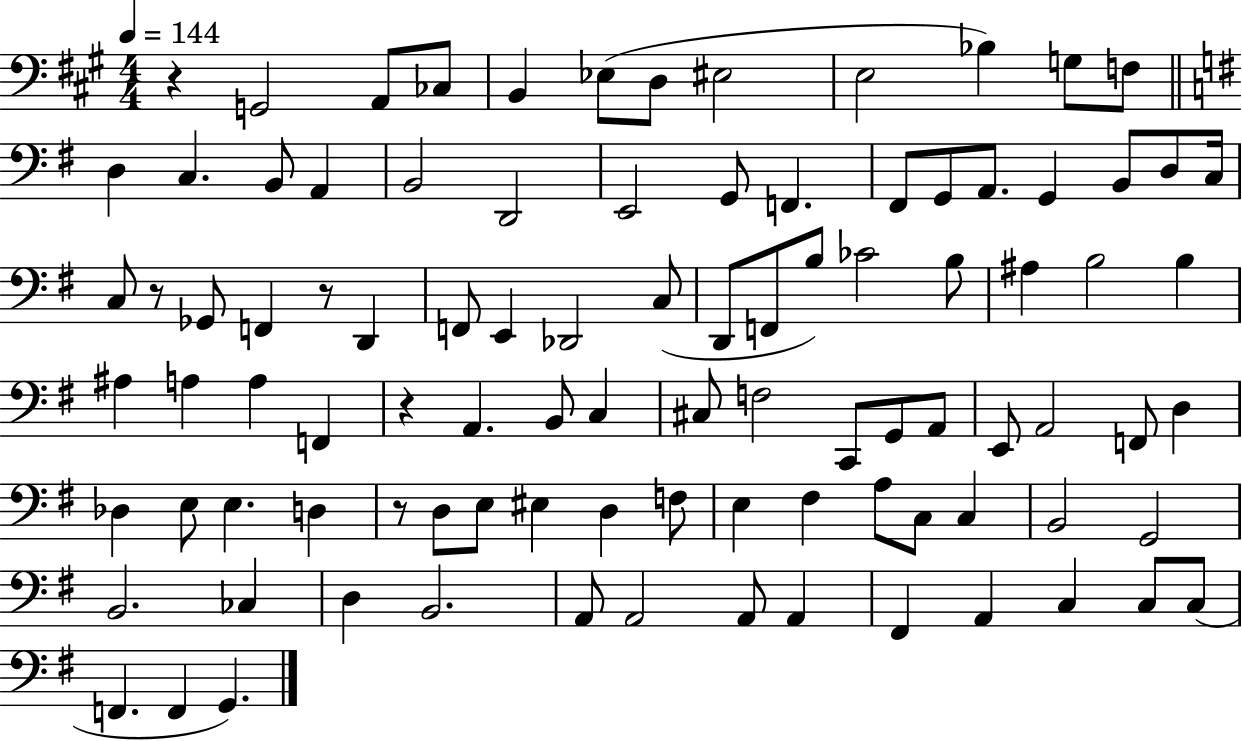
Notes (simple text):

R/q G2/h A2/e Cb3/e B2/q Eb3/e D3/e E#3/h E3/h Bb3/q G3/e F3/e D3/q C3/q. B2/e A2/q B2/h D2/h E2/h G2/e F2/q. F#2/e G2/e A2/e. G2/q B2/e D3/e C3/s C3/e R/e Gb2/e F2/q R/e D2/q F2/e E2/q Db2/h C3/e D2/e F2/e B3/e Cb4/h B3/e A#3/q B3/h B3/q A#3/q A3/q A3/q F2/q R/q A2/q. B2/e C3/q C#3/e F3/h C2/e G2/e A2/e E2/e A2/h F2/e D3/q Db3/q E3/e E3/q. D3/q R/e D3/e E3/e E#3/q D3/q F3/e E3/q F#3/q A3/e C3/e C3/q B2/h G2/h B2/h. Cb3/q D3/q B2/h. A2/e A2/h A2/e A2/q F#2/q A2/q C3/q C3/e C3/e F2/q. F2/q G2/q.